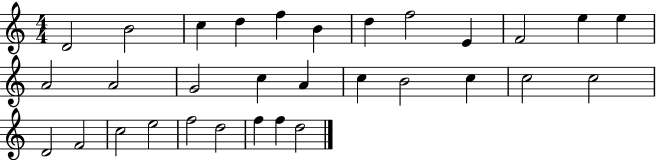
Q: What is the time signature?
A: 4/4